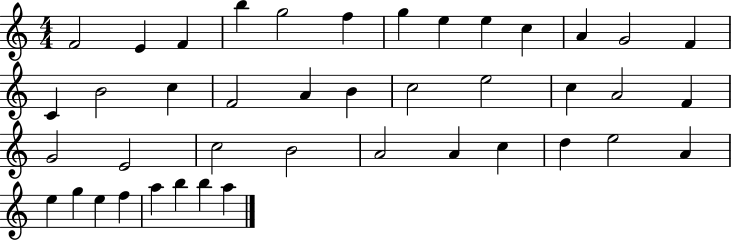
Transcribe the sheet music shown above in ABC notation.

X:1
T:
M:4/4
L:1/8
K:C
F4 E2 F2 | b2 g4 f2 | g2 e2 e2 c2 | A2 G4 F2 |
C2 B4 c2 | F4 A2 B2 | c4 e4 | c2 A4 F2 |
G4 E4 | c4 B4 | A4 A2 c2 | d2 e4 A2 |
e2 g2 e2 f2 | a2 b2 b2 a2 |]